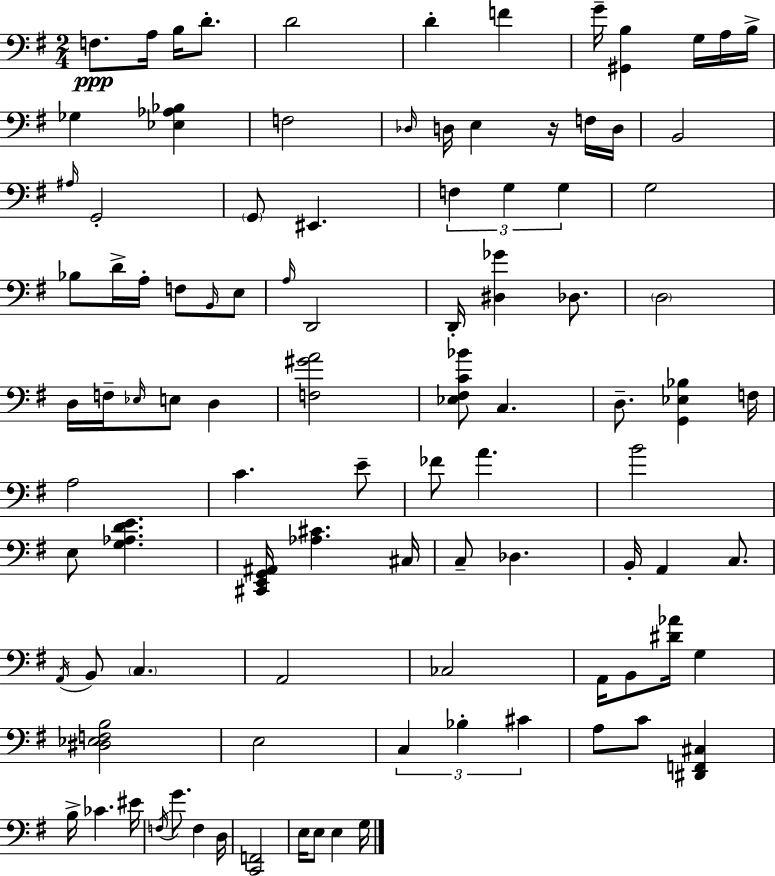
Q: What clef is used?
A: bass